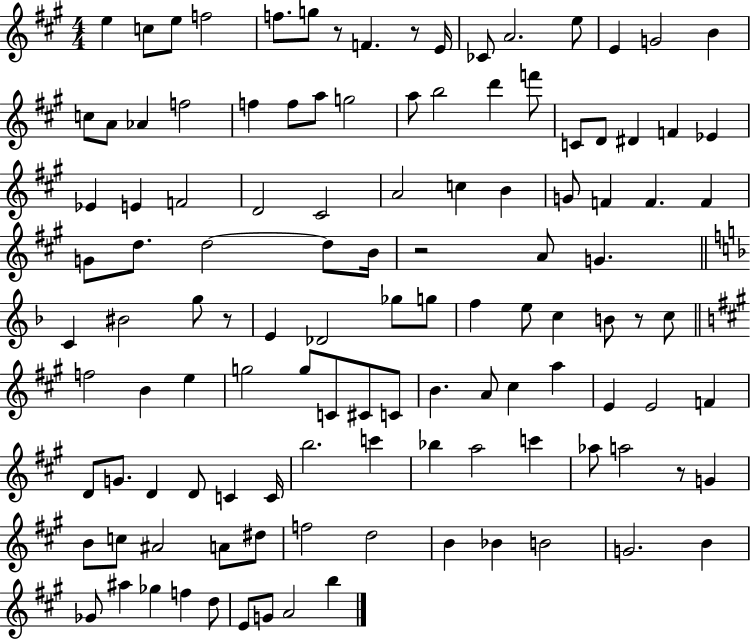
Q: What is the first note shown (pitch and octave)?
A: E5